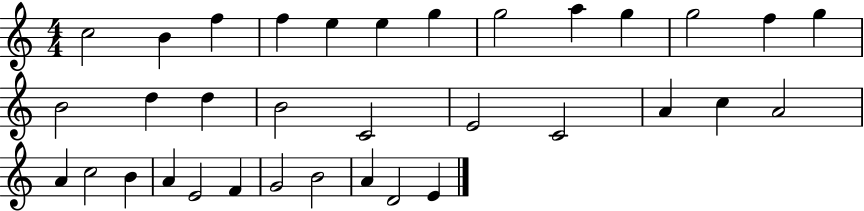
{
  \clef treble
  \numericTimeSignature
  \time 4/4
  \key c \major
  c''2 b'4 f''4 | f''4 e''4 e''4 g''4 | g''2 a''4 g''4 | g''2 f''4 g''4 | \break b'2 d''4 d''4 | b'2 c'2 | e'2 c'2 | a'4 c''4 a'2 | \break a'4 c''2 b'4 | a'4 e'2 f'4 | g'2 b'2 | a'4 d'2 e'4 | \break \bar "|."
}